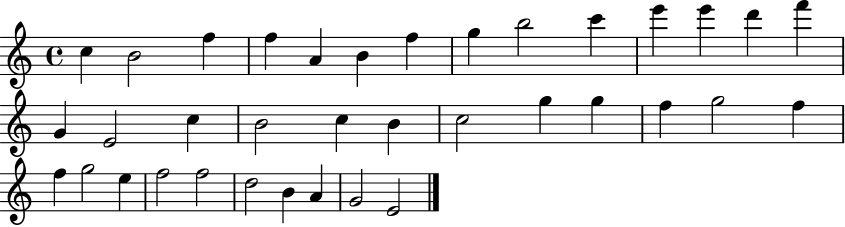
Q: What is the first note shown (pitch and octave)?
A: C5